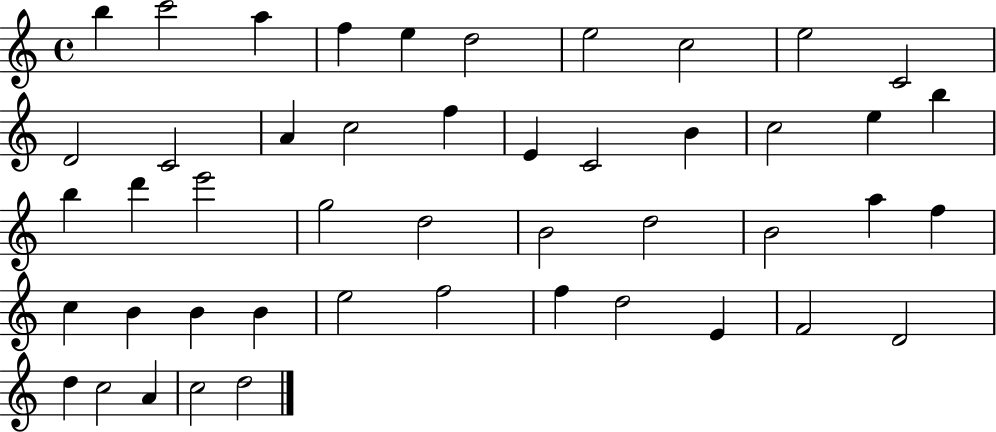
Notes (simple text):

B5/q C6/h A5/q F5/q E5/q D5/h E5/h C5/h E5/h C4/h D4/h C4/h A4/q C5/h F5/q E4/q C4/h B4/q C5/h E5/q B5/q B5/q D6/q E6/h G5/h D5/h B4/h D5/h B4/h A5/q F5/q C5/q B4/q B4/q B4/q E5/h F5/h F5/q D5/h E4/q F4/h D4/h D5/q C5/h A4/q C5/h D5/h